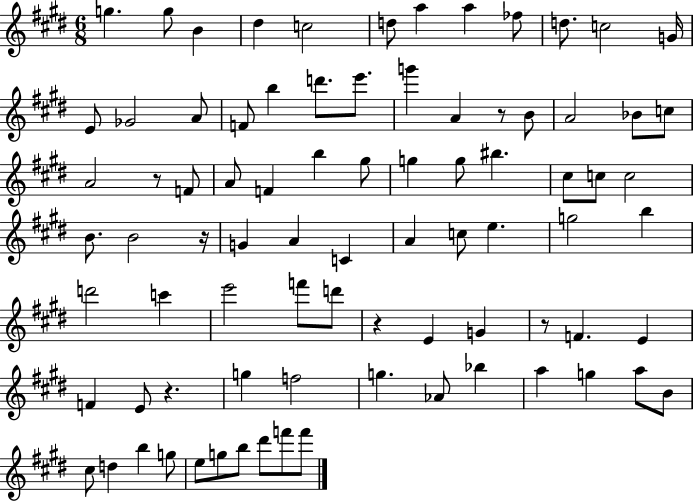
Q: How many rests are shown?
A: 6